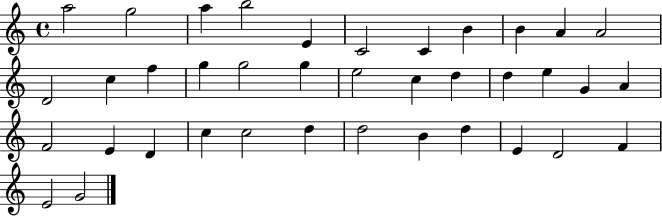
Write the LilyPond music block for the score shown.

{
  \clef treble
  \time 4/4
  \defaultTimeSignature
  \key c \major
  a''2 g''2 | a''4 b''2 e'4 | c'2 c'4 b'4 | b'4 a'4 a'2 | \break d'2 c''4 f''4 | g''4 g''2 g''4 | e''2 c''4 d''4 | d''4 e''4 g'4 a'4 | \break f'2 e'4 d'4 | c''4 c''2 d''4 | d''2 b'4 d''4 | e'4 d'2 f'4 | \break e'2 g'2 | \bar "|."
}